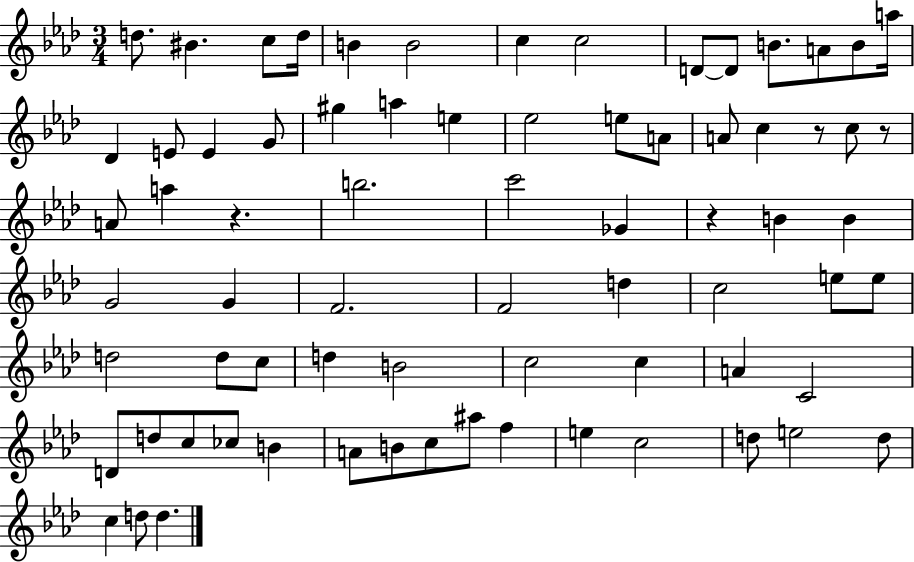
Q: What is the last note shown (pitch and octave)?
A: D5